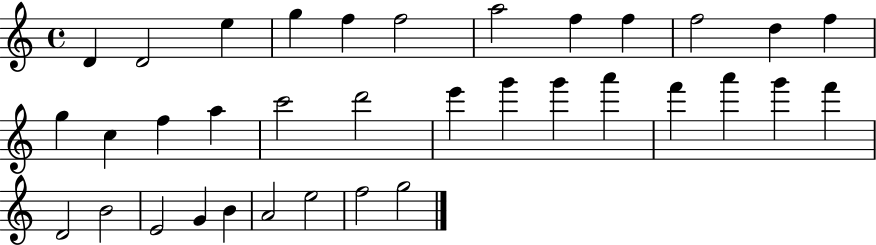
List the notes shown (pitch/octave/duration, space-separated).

D4/q D4/h E5/q G5/q F5/q F5/h A5/h F5/q F5/q F5/h D5/q F5/q G5/q C5/q F5/q A5/q C6/h D6/h E6/q G6/q G6/q A6/q F6/q A6/q G6/q F6/q D4/h B4/h E4/h G4/q B4/q A4/h E5/h F5/h G5/h